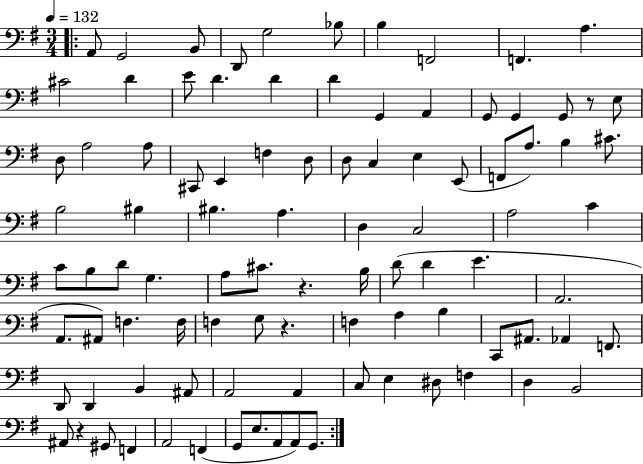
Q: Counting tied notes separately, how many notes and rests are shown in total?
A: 95